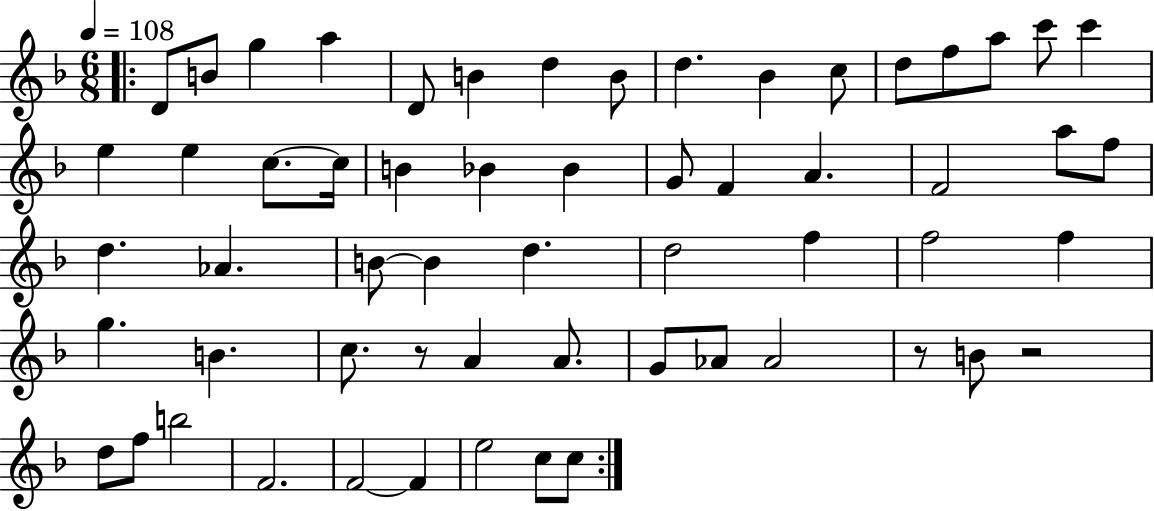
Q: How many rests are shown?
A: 3